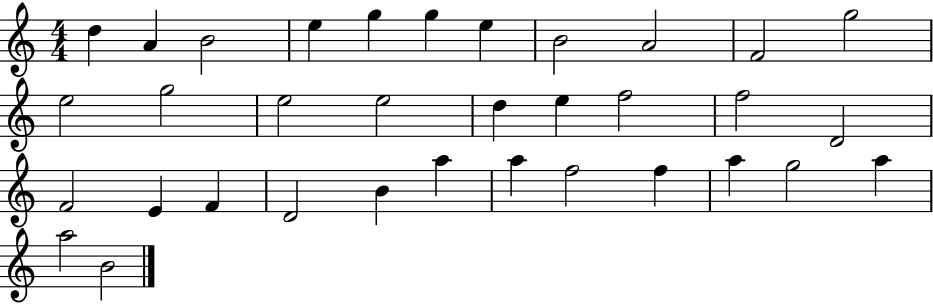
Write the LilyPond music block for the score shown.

{
  \clef treble
  \numericTimeSignature
  \time 4/4
  \key c \major
  d''4 a'4 b'2 | e''4 g''4 g''4 e''4 | b'2 a'2 | f'2 g''2 | \break e''2 g''2 | e''2 e''2 | d''4 e''4 f''2 | f''2 d'2 | \break f'2 e'4 f'4 | d'2 b'4 a''4 | a''4 f''2 f''4 | a''4 g''2 a''4 | \break a''2 b'2 | \bar "|."
}